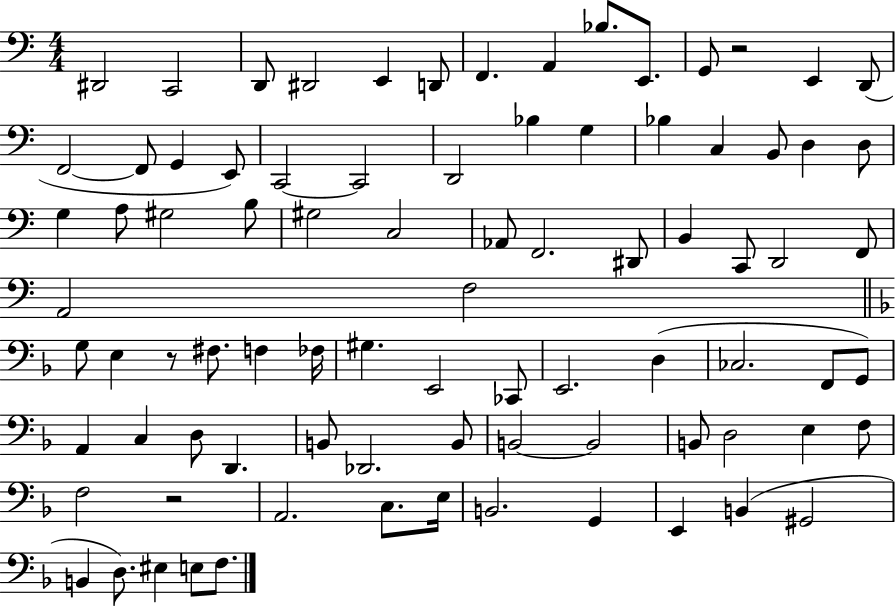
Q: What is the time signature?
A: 4/4